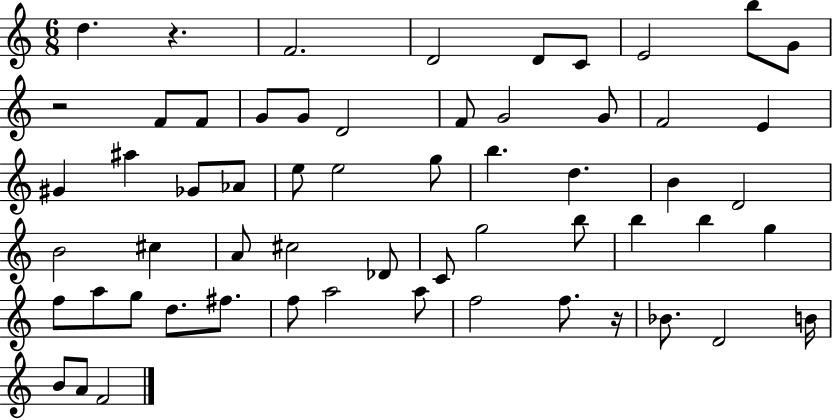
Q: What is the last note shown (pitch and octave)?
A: F4